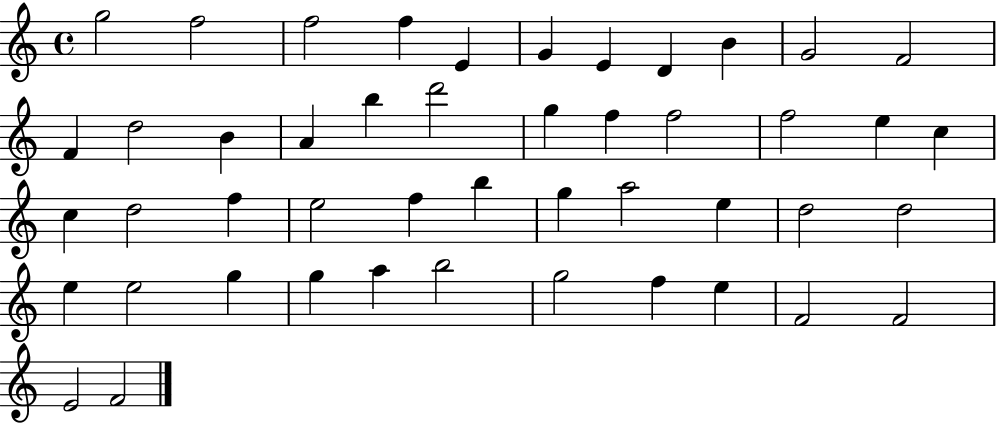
{
  \clef treble
  \time 4/4
  \defaultTimeSignature
  \key c \major
  g''2 f''2 | f''2 f''4 e'4 | g'4 e'4 d'4 b'4 | g'2 f'2 | \break f'4 d''2 b'4 | a'4 b''4 d'''2 | g''4 f''4 f''2 | f''2 e''4 c''4 | \break c''4 d''2 f''4 | e''2 f''4 b''4 | g''4 a''2 e''4 | d''2 d''2 | \break e''4 e''2 g''4 | g''4 a''4 b''2 | g''2 f''4 e''4 | f'2 f'2 | \break e'2 f'2 | \bar "|."
}